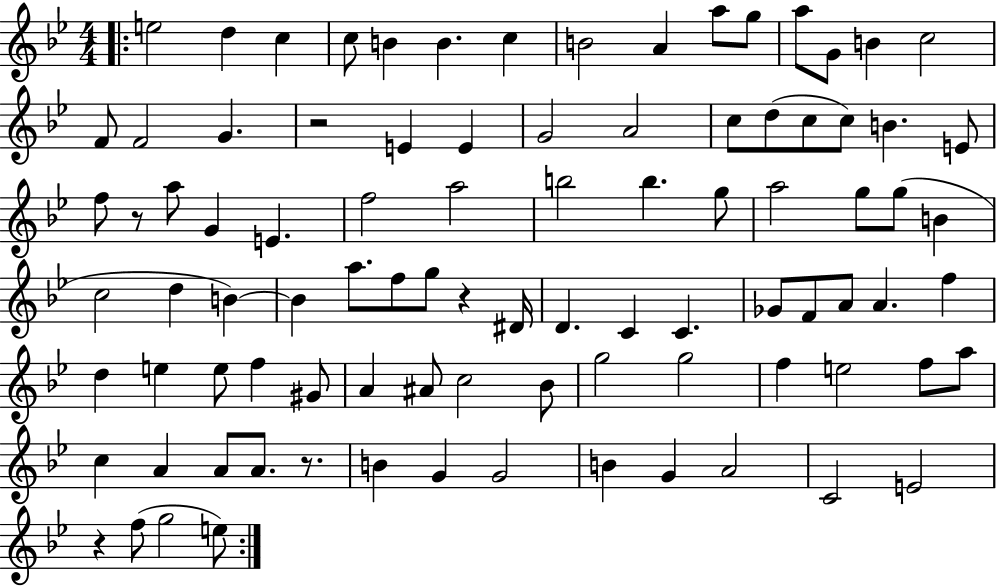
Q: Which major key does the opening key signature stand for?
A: Bb major